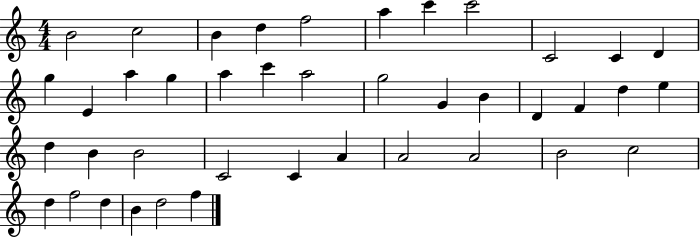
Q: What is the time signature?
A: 4/4